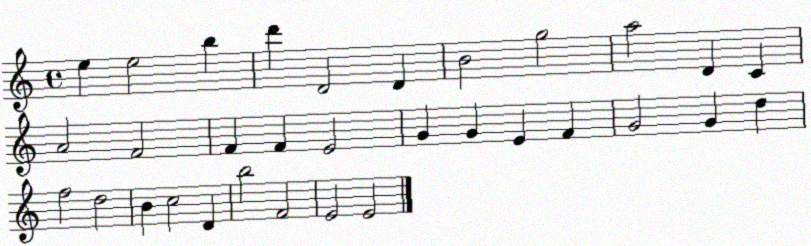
X:1
T:
M:C
L:1/8
K:C
e2 e4 b2 | d'2 D4 D2 | B4 g4 | a4 D2 C2 |
A4 F4 | F2 F2 E4 | G2 G2 E2 F2 | G4 G2 d2 |
f4 d4 | B2 c4 D2 | b4 F4 | E4 E4 |]